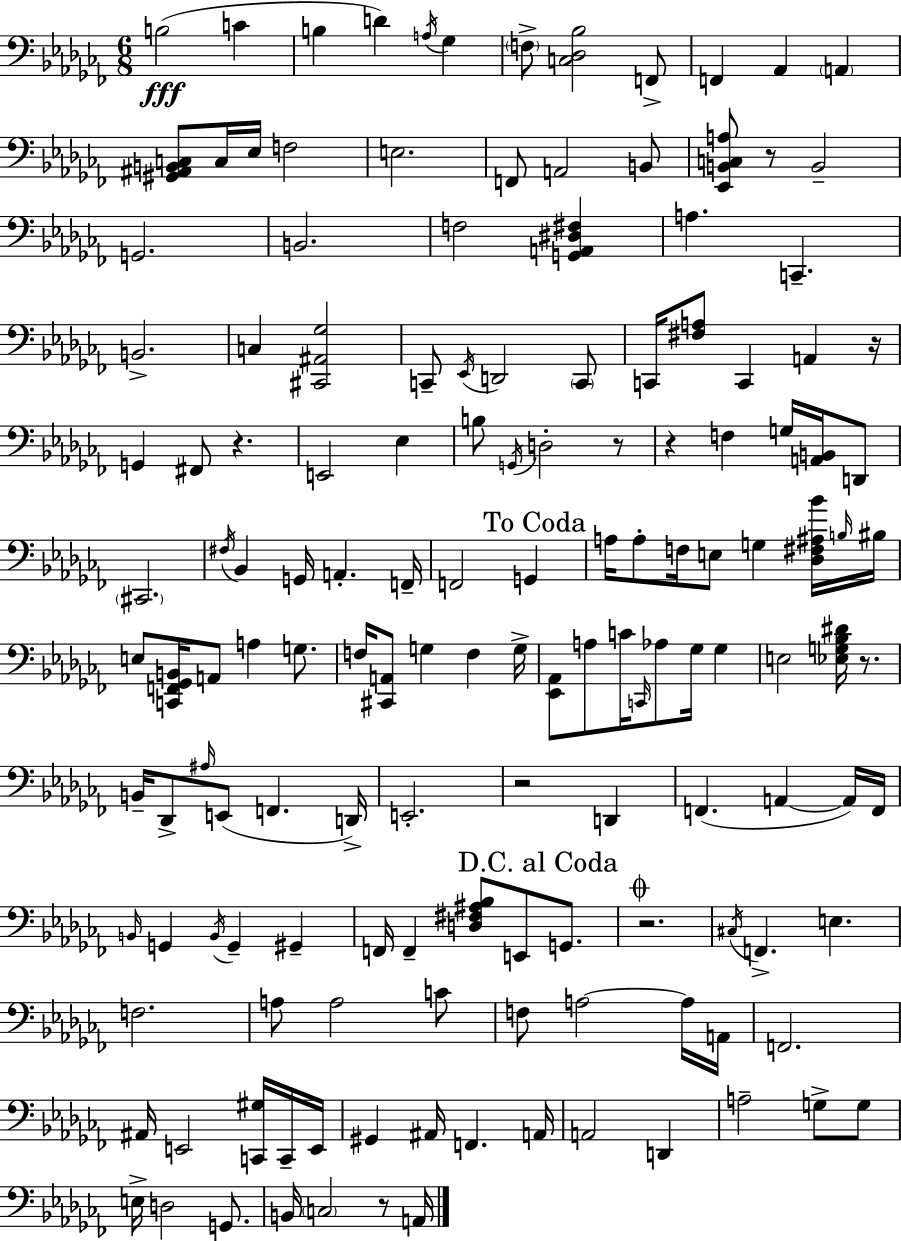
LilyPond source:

{
  \clef bass
  \numericTimeSignature
  \time 6/8
  \key aes \minor
  b2(\fff c'4 | b4 d'4) \acciaccatura { a16 } ges4 | \parenthesize f8-> <c des bes>2 f,8-> | f,4 aes,4 \parenthesize a,4 | \break <gis, ais, b, c>8 c16 ees16 f2 | e2. | f,8 a,2 b,8 | <ees, b, c a>8 r8 b,2-- | \break g,2. | b,2. | f2 <g, a, dis fis>4 | a4. c,4.-- | \break b,2.-> | c4 <cis, ais, ges>2 | c,8-- \acciaccatura { ees,16 } d,2 \parenthesize c,8 | c,16 <fis a>8 c,4 a,4 r16 | \break g,4 fis,8 r4. | e,2 ees4 | b8 \acciaccatura { g,16 } d2-. r8 | r4 f4 g16 <a, b,>16 d,8 | \break \parenthesize cis,2. | \acciaccatura { fis16 } bes,4 g,16 a,4.-. f,16-- | f,2 g,4 | \once \override Score.RehearsalMark.break-visibility = #begin-of-line-invisible \once \override Score.RehearsalMark.self-alignment-X = #RIGHT \mark "To Coda" a16 a8-. f16 e8 g4 <des fis ais bes'>16 \grace { b16 } bis16 | \break e8 <c, f, ges, b,>16 a,8 a4 g8. | f16 <cis, a,>8 g4 f4 g16-> | <ees, aes,>8 a8 c'16 \grace { c,16 } aes8 ges16 ges4 | e2 <ees g bes dis'>16 r8. | \break b,16-- des,8-> \grace { ais16 } e,8( f,4. d,16->) | e,2.-. | r2 d,4 | f,4.( a,4~ a,16) f,16 | \break \grace { b,16 } g,4 \acciaccatura { b,16 } g,4-- gis,4-- | f,16 f,4-- <d fis ais bes>8 e,8 g,8. | \once \override Score.RehearsalMark.break-visibility = #begin-of-line-invisible \once \override Score.RehearsalMark.self-alignment-X = #RIGHT \mark "D.C. al Coda" <>^\markup { \musicglyph "scripts.coda" } r2. | \acciaccatura { cis16 } f,4.-> e4. | \break f2. | a8 a2 c'8 | f8 a2~ a16 a,16 | f,2. | \break ais,16 e,2 <c, gis>16 c,16-- e,16 | gis,4 ais,16 f,4. a,16 | a,2 d,4 | a2-- g8-> g8 | \break e16-> d2 g,8. | b,16 \parenthesize c2 r8 a,16 | \bar "|."
}